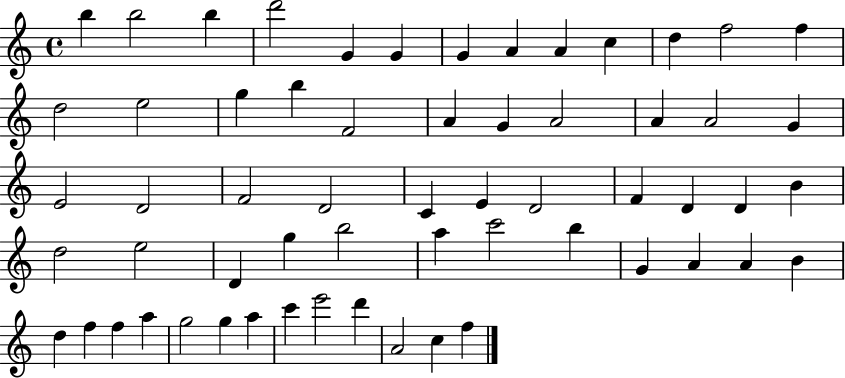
X:1
T:
M:C
L:1/8
K:C
b2 b4 b2 | d'4 G2 G2 | G2 A2 A2 c2 | d2 f4 f2 |
d4 e4 | g2 b2 F4 | A2 G2 A4 | A2 A4 G2 |
E4 D4 | F4 D4 | C2 E2 D4 | F2 D2 D2 B2 |
d4 e4 | D2 g2 b4 | a2 c'4 b2 | G2 A2 A2 B2 |
d2 f2 f2 a2 | g4 g2 a2 | c'2 e'4 d'2 | A4 c2 f2 |]